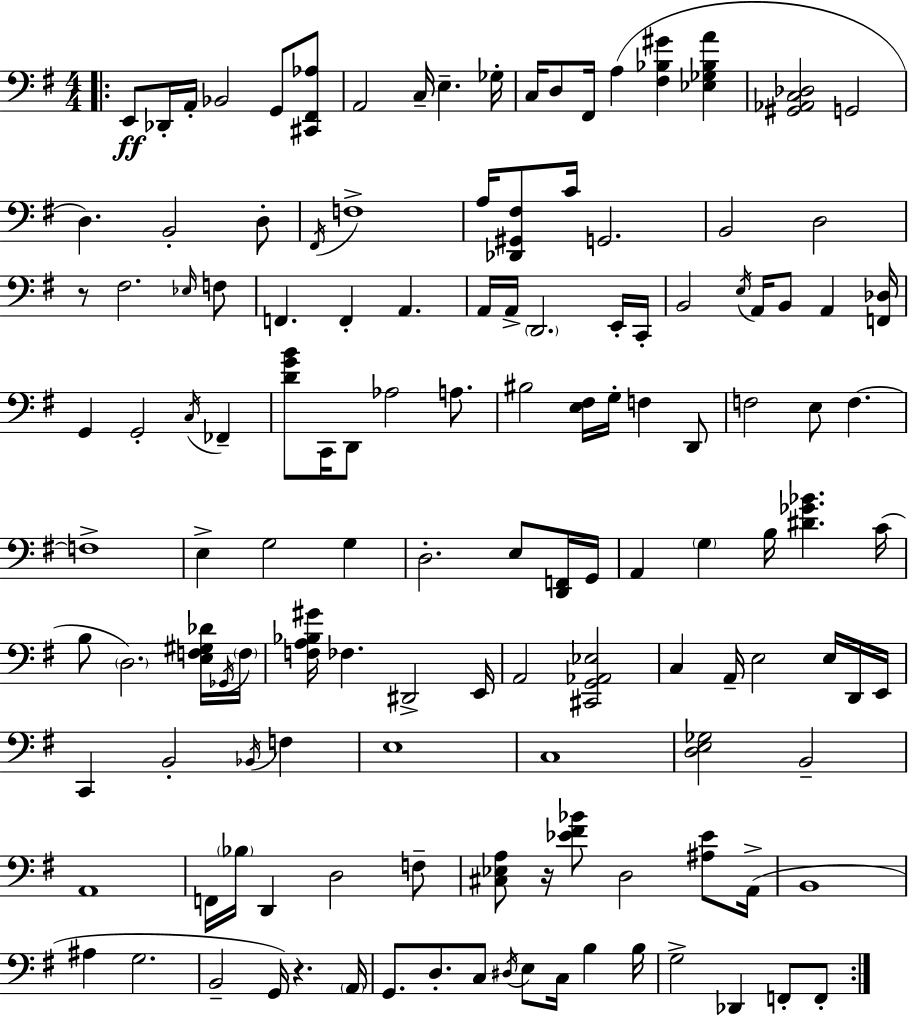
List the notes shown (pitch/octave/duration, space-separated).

E2/e Db2/s A2/s Bb2/h G2/e [C#2,F#2,Ab3]/e A2/h C3/s E3/q. Gb3/s C3/s D3/e F#2/s A3/q [F#3,Bb3,G#4]/q [Eb3,Gb3,Bb3,A4]/q [G#2,Ab2,C3,Db3]/h G2/h D3/q. B2/h D3/e {F#2/s} F3/w A3/s [Db2,G#2,F#3]/e C4/s G2/h. B2/h D3/h R/e F#3/h. {Eb3/s} F3/e F2/q. F2/q A2/q. A2/s A2/s D2/h. E2/s C2/s B2/h {E3/s} A2/s B2/e A2/q [F2,Db3]/s G2/q G2/h {C3/s} Fb2/q [D4,G4,B4]/e C2/s D2/e Ab3/h A3/e. B#3/h [E3,F#3]/s G3/s F3/q D2/e F3/h E3/e F3/q. F3/w E3/q G3/h G3/q D3/h. E3/e [D2,F2]/s G2/s A2/q G3/q B3/s [D#4,Gb4,Bb4]/q. C4/s B3/e D3/h. [E3,F3,G#3,Db4]/s {Gb2/s} F3/s [F3,A3,Bb3,G#4]/s Fb3/q. D#2/h E2/s A2/h [C#2,G2,Ab2,Eb3]/h C3/q A2/s E3/h E3/s D2/s E2/s C2/q B2/h {Bb2/s} F3/q E3/w C3/w [D3,E3,Gb3]/h B2/h A2/w F2/s Bb3/s D2/q D3/h F3/e [C#3,Eb3,A3]/e R/s [Eb4,F#4,Bb4]/e D3/h [A#3,Eb4]/e A2/s B2/w A#3/q G3/h. B2/h G2/s R/q. A2/s G2/e. D3/e. C3/e {D#3/s} E3/e C3/s B3/q B3/s G3/h Db2/q F2/e F2/e